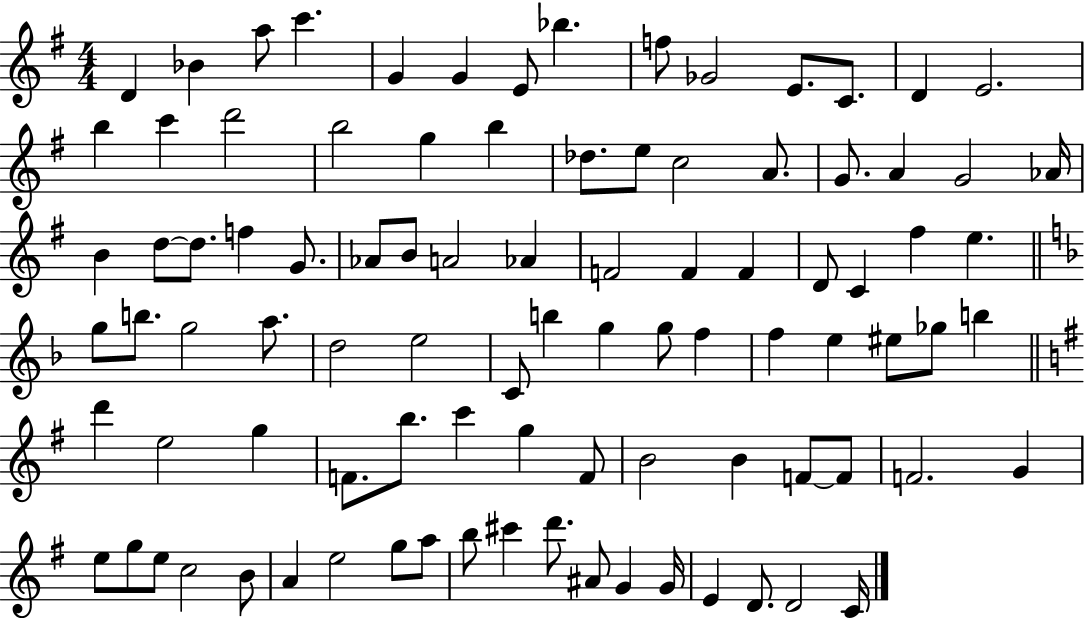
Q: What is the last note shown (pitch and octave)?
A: C4